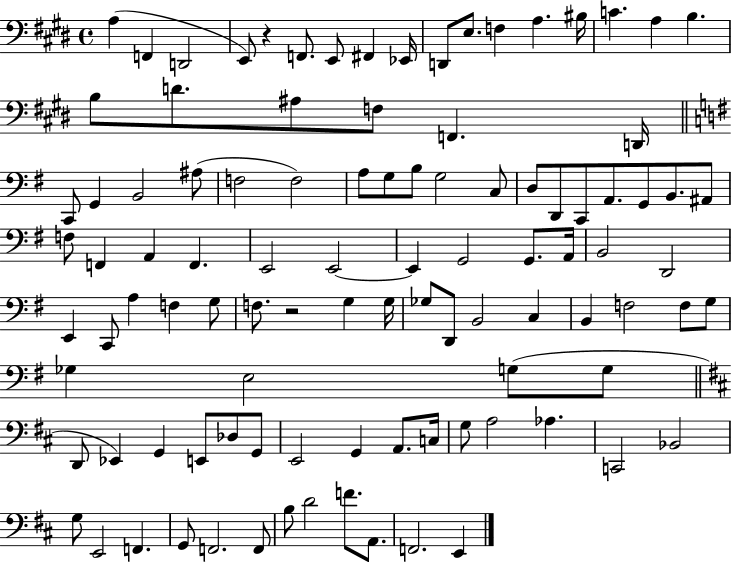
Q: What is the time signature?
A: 4/4